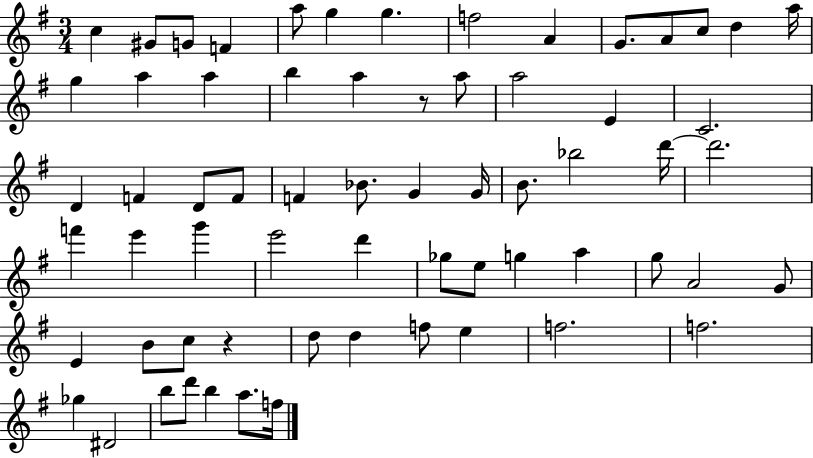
X:1
T:
M:3/4
L:1/8
K:G
c2 ^G =G =F2 | a g2 g3 | =f4 A2 | G3/2 A c d2 a/2 |
g2 a2 a2 | b2 a2 z a | a4 E2 | C6 |
D2 =F2 D =F | =F2 _B3/2 G2 G/2 | B3/2 _b4 d'/2- | d'6 |
=f'2 e'2 g'2 | e'4 d'2 | _g e =g2 a2 | g A4 G |
E2 B c z2 | d d2 =f e2 | =f6 | =f6 |
_g2 ^D4 | b d' b2 a3/2 =f/2 |]